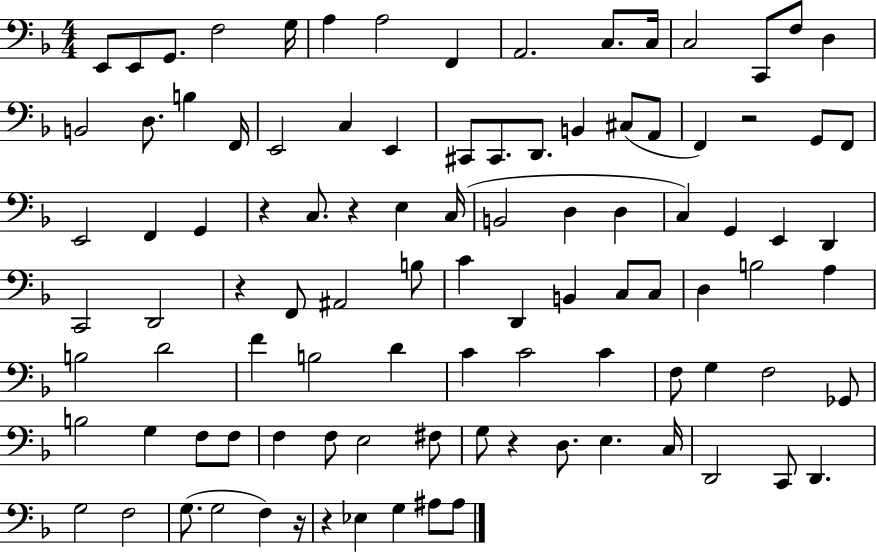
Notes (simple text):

E2/e E2/e G2/e. F3/h G3/s A3/q A3/h F2/q A2/h. C3/e. C3/s C3/h C2/e F3/e D3/q B2/h D3/e. B3/q F2/s E2/h C3/q E2/q C#2/e C#2/e. D2/e. B2/q C#3/e A2/e F2/q R/h G2/e F2/e E2/h F2/q G2/q R/q C3/e. R/q E3/q C3/s B2/h D3/q D3/q C3/q G2/q E2/q D2/q C2/h D2/h R/q F2/e A#2/h B3/e C4/q D2/q B2/q C3/e C3/e D3/q B3/h A3/q B3/h D4/h F4/q B3/h D4/q C4/q C4/h C4/q F3/e G3/q F3/h Gb2/e B3/h G3/q F3/e F3/e F3/q F3/e E3/h F#3/e G3/e R/q D3/e. E3/q. C3/s D2/h C2/e D2/q. G3/h F3/h G3/e. G3/h F3/q R/s R/q Eb3/q G3/q A#3/e A#3/e